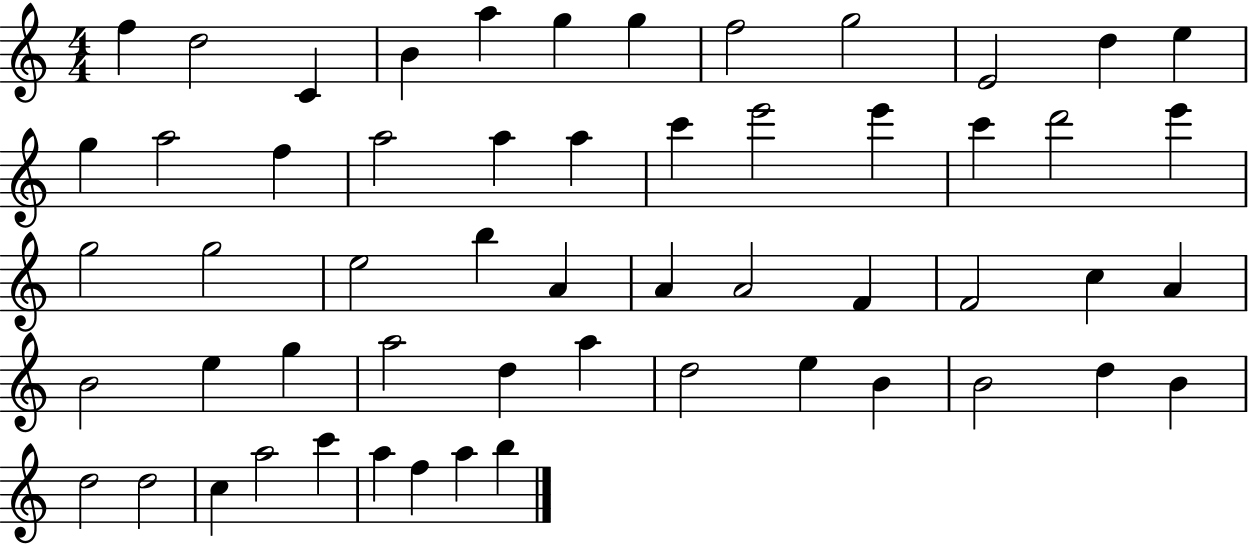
F5/q D5/h C4/q B4/q A5/q G5/q G5/q F5/h G5/h E4/h D5/q E5/q G5/q A5/h F5/q A5/h A5/q A5/q C6/q E6/h E6/q C6/q D6/h E6/q G5/h G5/h E5/h B5/q A4/q A4/q A4/h F4/q F4/h C5/q A4/q B4/h E5/q G5/q A5/h D5/q A5/q D5/h E5/q B4/q B4/h D5/q B4/q D5/h D5/h C5/q A5/h C6/q A5/q F5/q A5/q B5/q